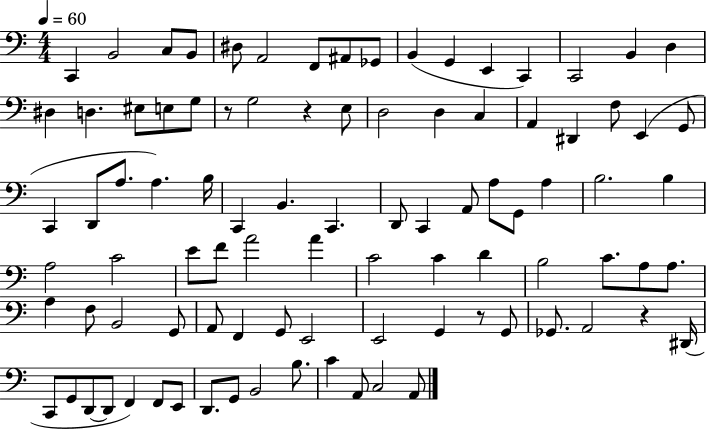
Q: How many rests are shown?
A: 4